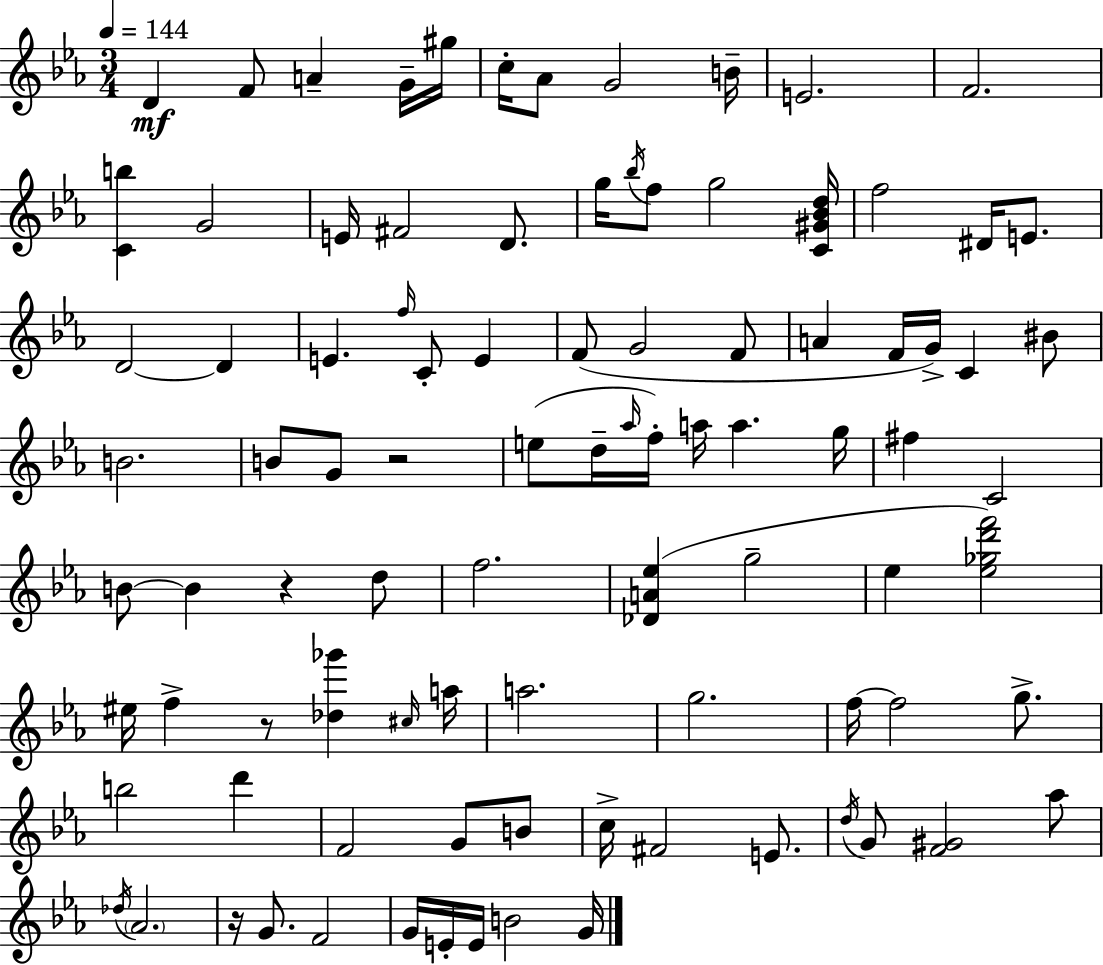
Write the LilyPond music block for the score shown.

{
  \clef treble
  \numericTimeSignature
  \time 3/4
  \key ees \major
  \tempo 4 = 144
  d'4\mf f'8 a'4-- g'16-- gis''16 | c''16-. aes'8 g'2 b'16-- | e'2. | f'2. | \break <c' b''>4 g'2 | e'16 fis'2 d'8. | g''16 \acciaccatura { bes''16 } f''8 g''2 <c' gis' bes' d''>16 | f''2 dis'16 e'8. | \break d'2~ d'4 | e'4. \grace { f''16 } c'8-. e'4 | f'8( g'2 f'8 | a'4 f'16 g'16->) c'4 bis'8 | \break b'2. | b'8 g'8 r2 | e''8( d''16-- \grace { aes''16 } f''16-.) a''16 a''4. g''16 | fis''4 c'2 | \break b'8~ b'4 r4 d''8 | f''2. | <des' a' ees''>4( g''2-- | ees''4 <ees'' ges'' d''' f'''>2) | \break eis''16 f''4-> r8 <des'' ges'''>4 \grace { cis''16 } a''16 | a''2. | g''2. | f''16~ f''2 g''8.-> | \break b''2 d'''4 | f'2 g'8 b'8 | c''16-> fis'2 e'8. | \acciaccatura { d''16 } g'8 <f' gis'>2 aes''8 | \break \acciaccatura { des''16 } \parenthesize aes'2. | r16 g'8. f'2 | g'16 e'16-. e'16 b'2 g'16 | \bar "|."
}